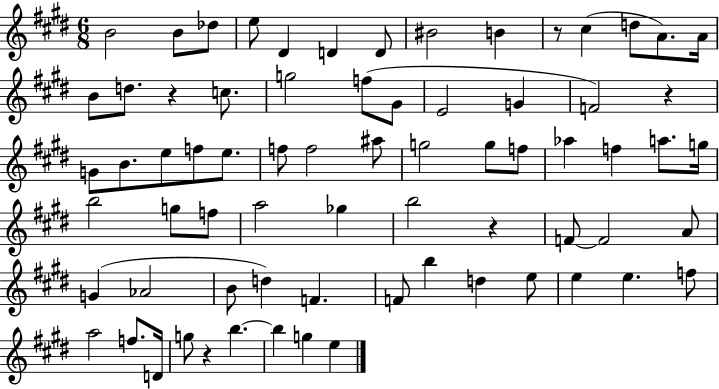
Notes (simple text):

B4/h B4/e Db5/e E5/e D#4/q D4/q D4/e B#4/h B4/q R/e C#5/q D5/e A4/e. A4/s B4/e D5/e. R/q C5/e. G5/h F5/e G#4/e E4/h G4/q F4/h R/q G4/e B4/e. E5/e F5/e E5/e. F5/e F5/h A#5/e G5/h G5/e F5/e Ab5/q F5/q A5/e. G5/s B5/h G5/e F5/e A5/h Gb5/q B5/h R/q F4/e F4/h A4/e G4/q Ab4/h B4/e D5/q F4/q. F4/e B5/q D5/q E5/e E5/q E5/q. F5/e A5/h F5/e. D4/s G5/e R/q B5/q. B5/q G5/q E5/q